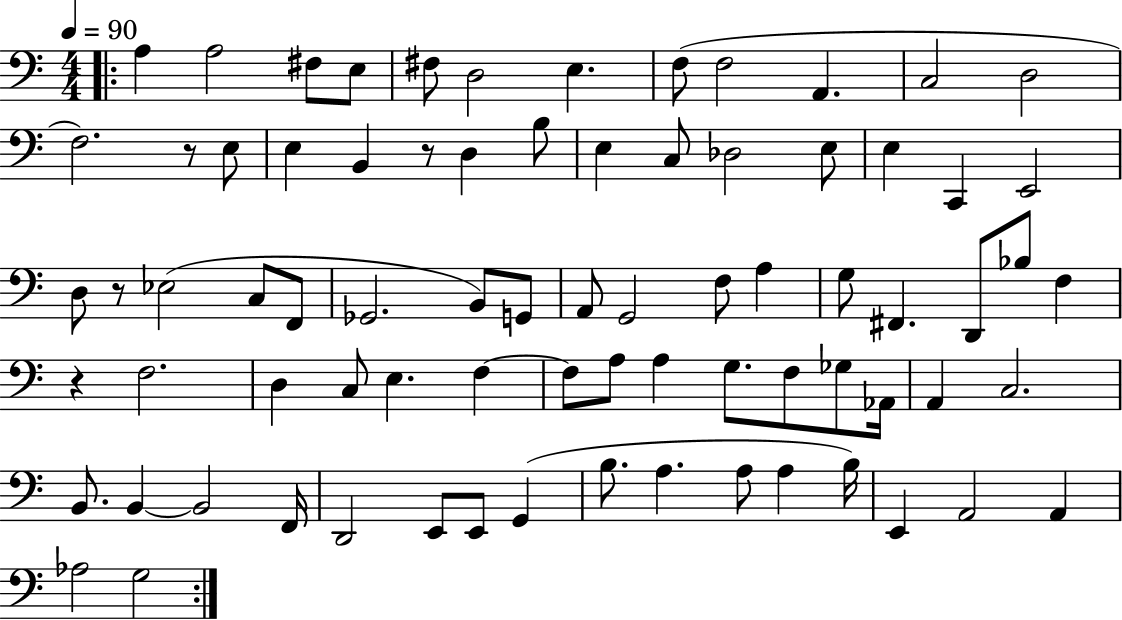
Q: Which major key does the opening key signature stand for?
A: C major